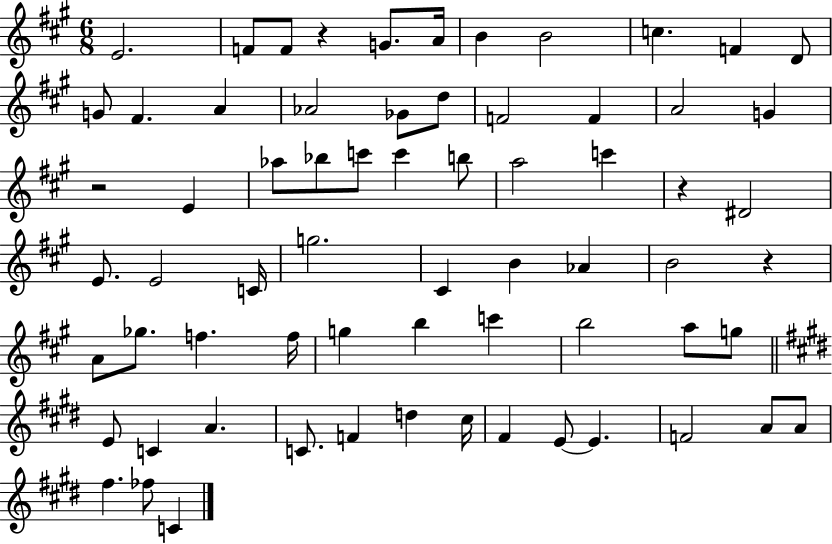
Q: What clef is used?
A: treble